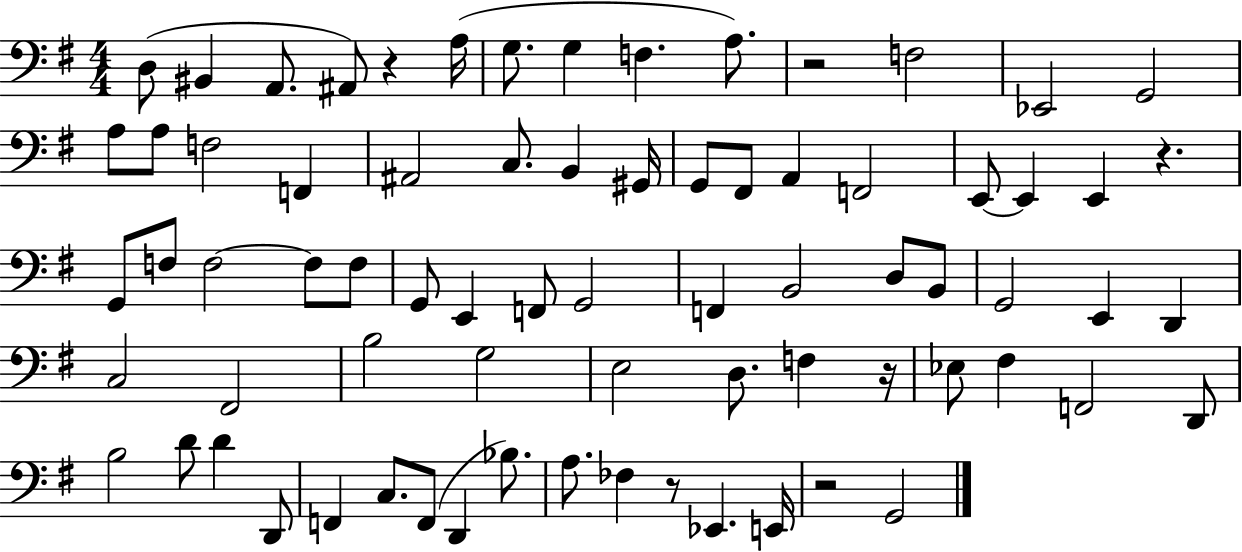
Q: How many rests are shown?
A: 6